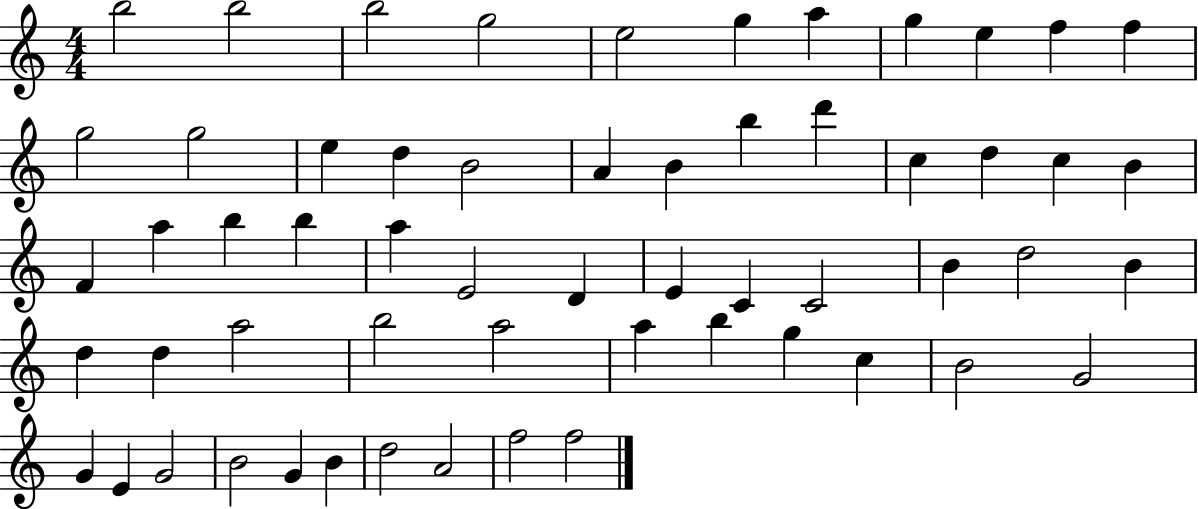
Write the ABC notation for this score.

X:1
T:
M:4/4
L:1/8
K:C
b4 b4 | b4 g4 | e4 g2 a2 | g2 e2 f2 f2 |
g4 g4 | e2 d2 B4 | A2 B2 b2 d'2 | c2 d2 c2 B2 |
F2 a2 b2 b2 | a2 E4 D2 | E2 C2 C4 | B2 d4 B2 |
d2 d2 a4 | b4 a4 | a2 b2 g2 c2 | B4 G4 |
G2 E2 G4 | B4 G2 B2 | d4 A4 | f4 f4 |]